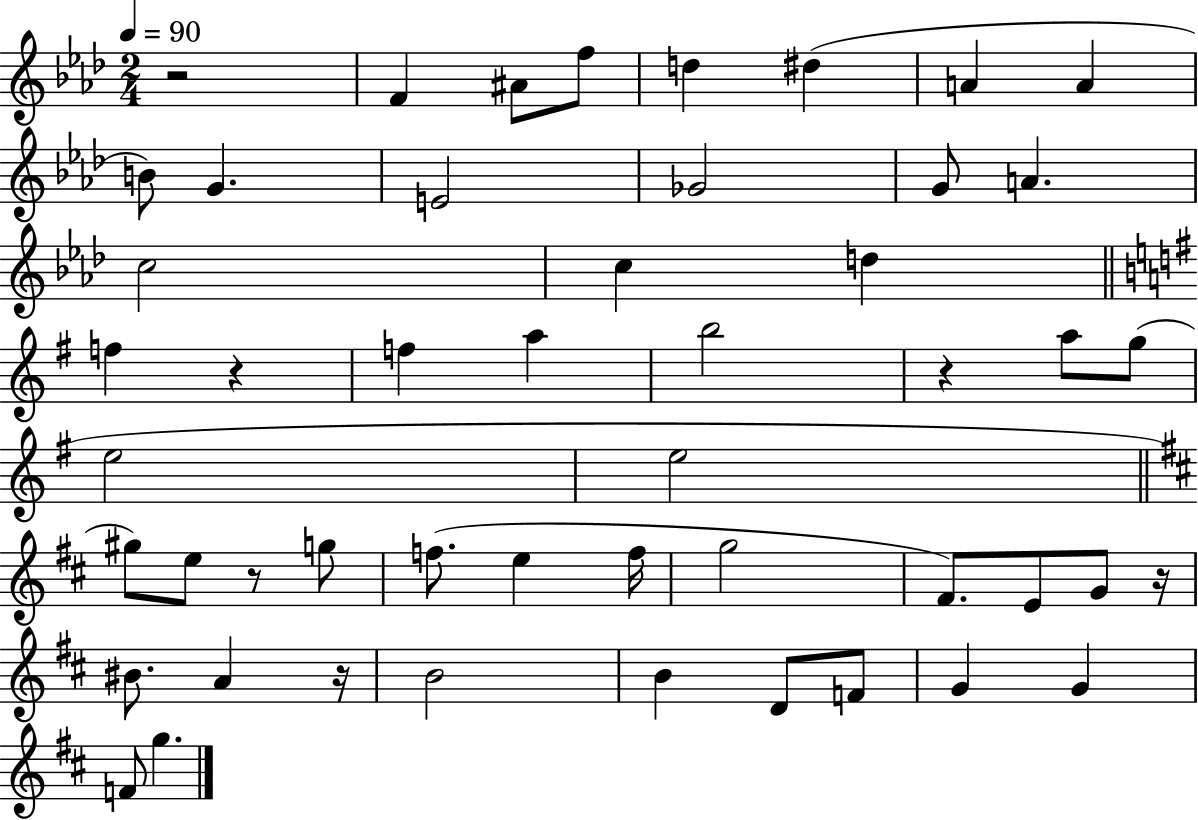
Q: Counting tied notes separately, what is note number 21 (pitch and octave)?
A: A5